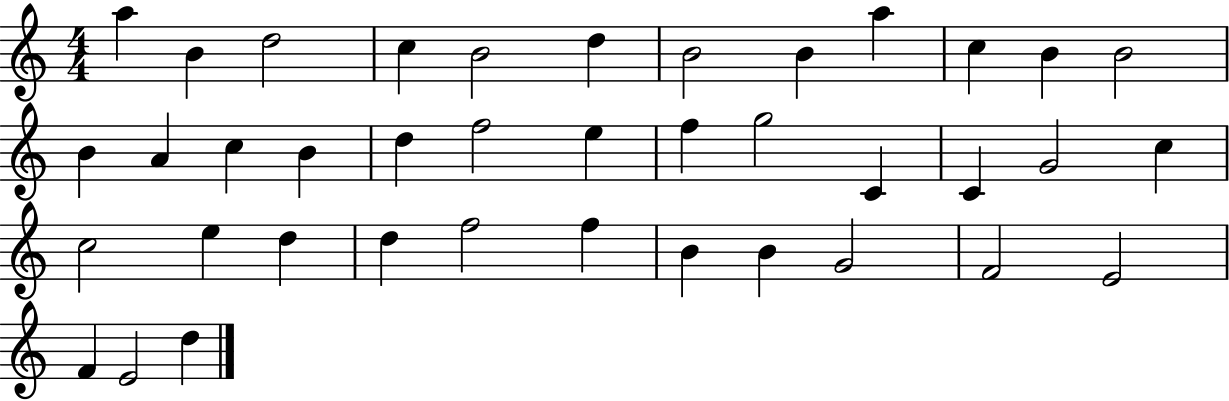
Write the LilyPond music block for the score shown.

{
  \clef treble
  \numericTimeSignature
  \time 4/4
  \key c \major
  a''4 b'4 d''2 | c''4 b'2 d''4 | b'2 b'4 a''4 | c''4 b'4 b'2 | \break b'4 a'4 c''4 b'4 | d''4 f''2 e''4 | f''4 g''2 c'4 | c'4 g'2 c''4 | \break c''2 e''4 d''4 | d''4 f''2 f''4 | b'4 b'4 g'2 | f'2 e'2 | \break f'4 e'2 d''4 | \bar "|."
}